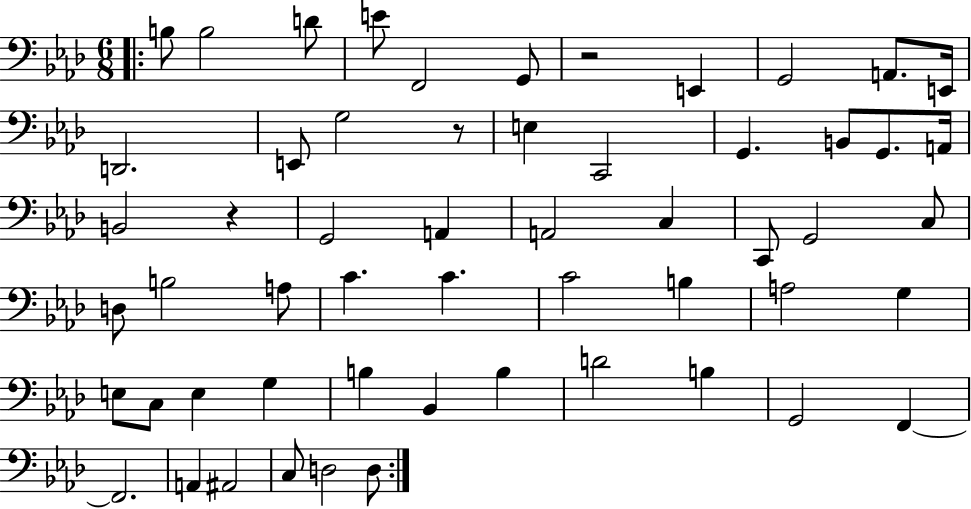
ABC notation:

X:1
T:
M:6/8
L:1/8
K:Ab clef=bass
|: =B, =B,4 =D | =E F,,4 G,, | z4 =E,,2 | G,,4 =A,,3/2 =E,,/2 |
=D,,6 | =E,, G,4 z | =E,2 C,,4 | G,,3 =B,, G,,3/2 =A,,/2 |
=B,,4 z2 | G,,4 =A,,2 | =A,,4 C,2 | C,, G,,4 C, |
=D, =B,4 =A, | C3 C3 | C4 =B,2 | =A,4 G,2 |
=E, C, =E,2 G,2 | =B,2 _B,,2 =B,2 | =D4 =B,2 | G,,4 F,,2- |
F,,6 | =A,,2 ^A,,4 | C, =D,4 =D, :|